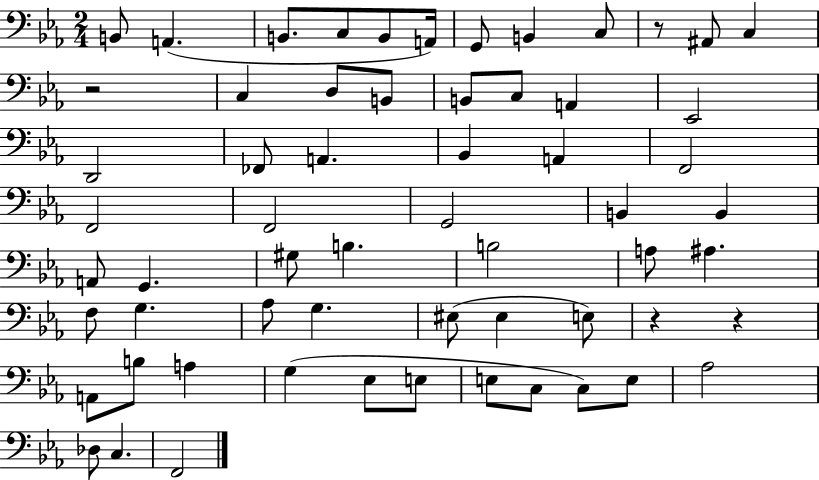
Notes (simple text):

B2/e A2/q. B2/e. C3/e B2/e A2/s G2/e B2/q C3/e R/e A#2/e C3/q R/h C3/q D3/e B2/e B2/e C3/e A2/q Eb2/h D2/h Fb2/e A2/q. Bb2/q A2/q F2/h F2/h F2/h G2/h B2/q B2/q A2/e G2/q. G#3/e B3/q. B3/h A3/e A#3/q. F3/e G3/q. Ab3/e G3/q. E#3/e E#3/q E3/e R/q R/q A2/e B3/e A3/q G3/q Eb3/e E3/e E3/e C3/e C3/e E3/e Ab3/h Db3/e C3/q. F2/h